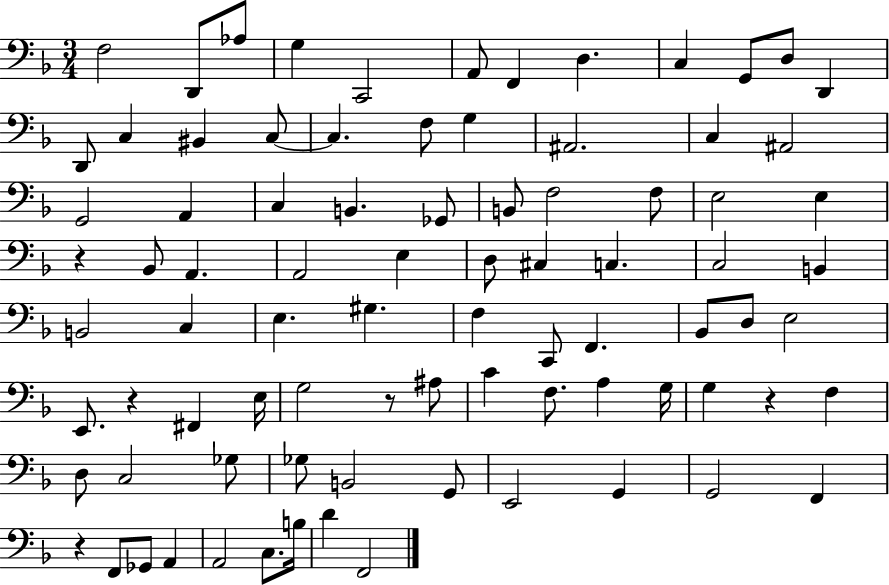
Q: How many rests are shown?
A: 5